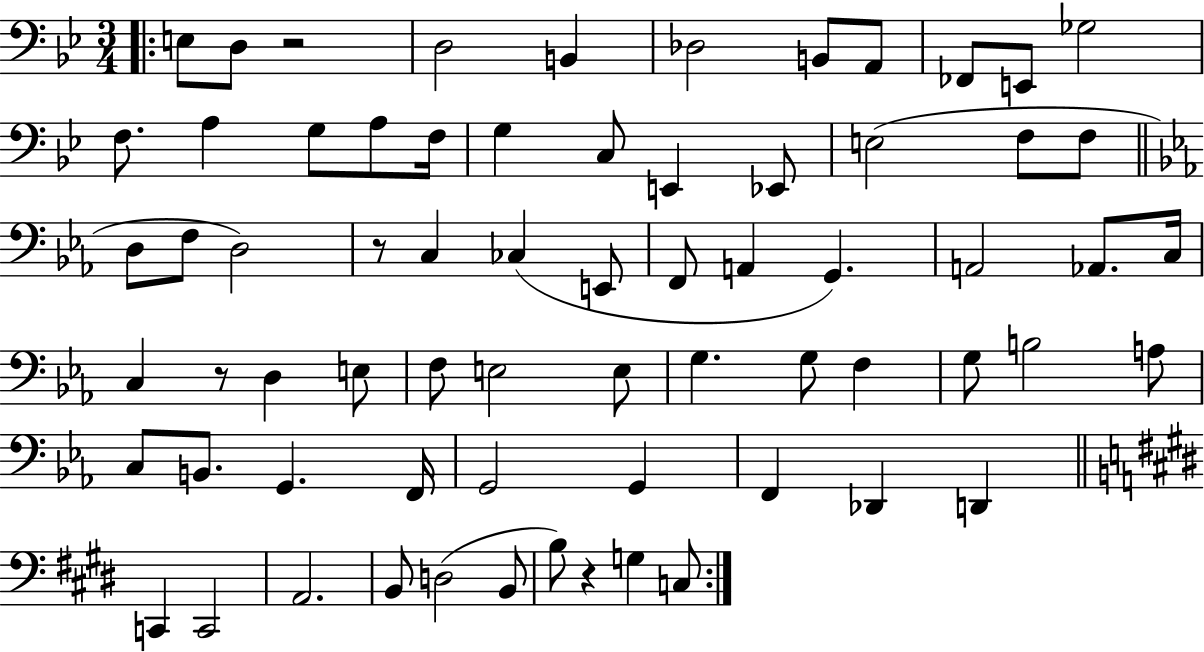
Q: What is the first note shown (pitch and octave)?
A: E3